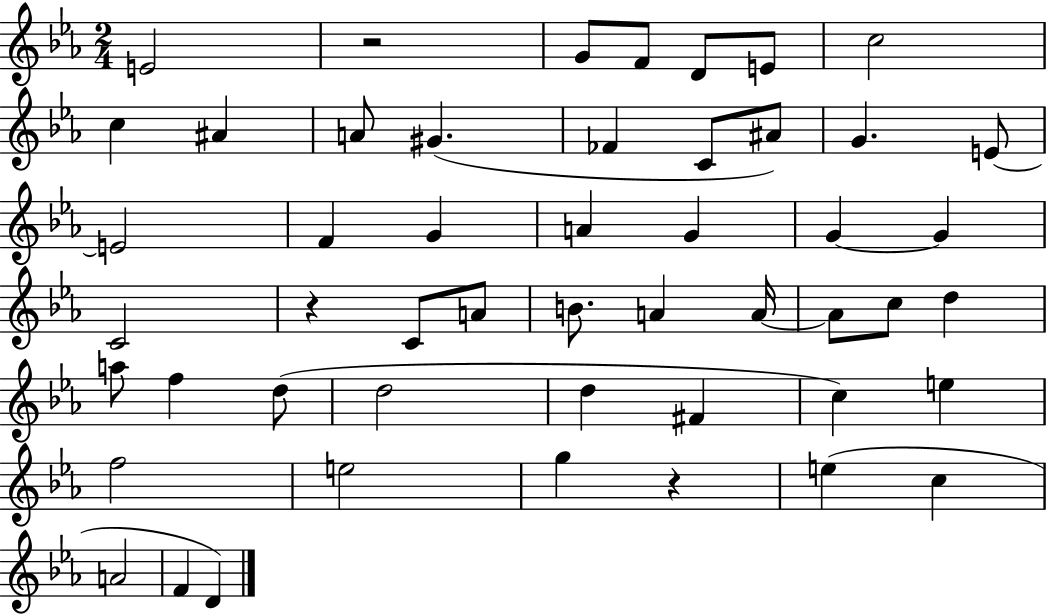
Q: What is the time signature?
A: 2/4